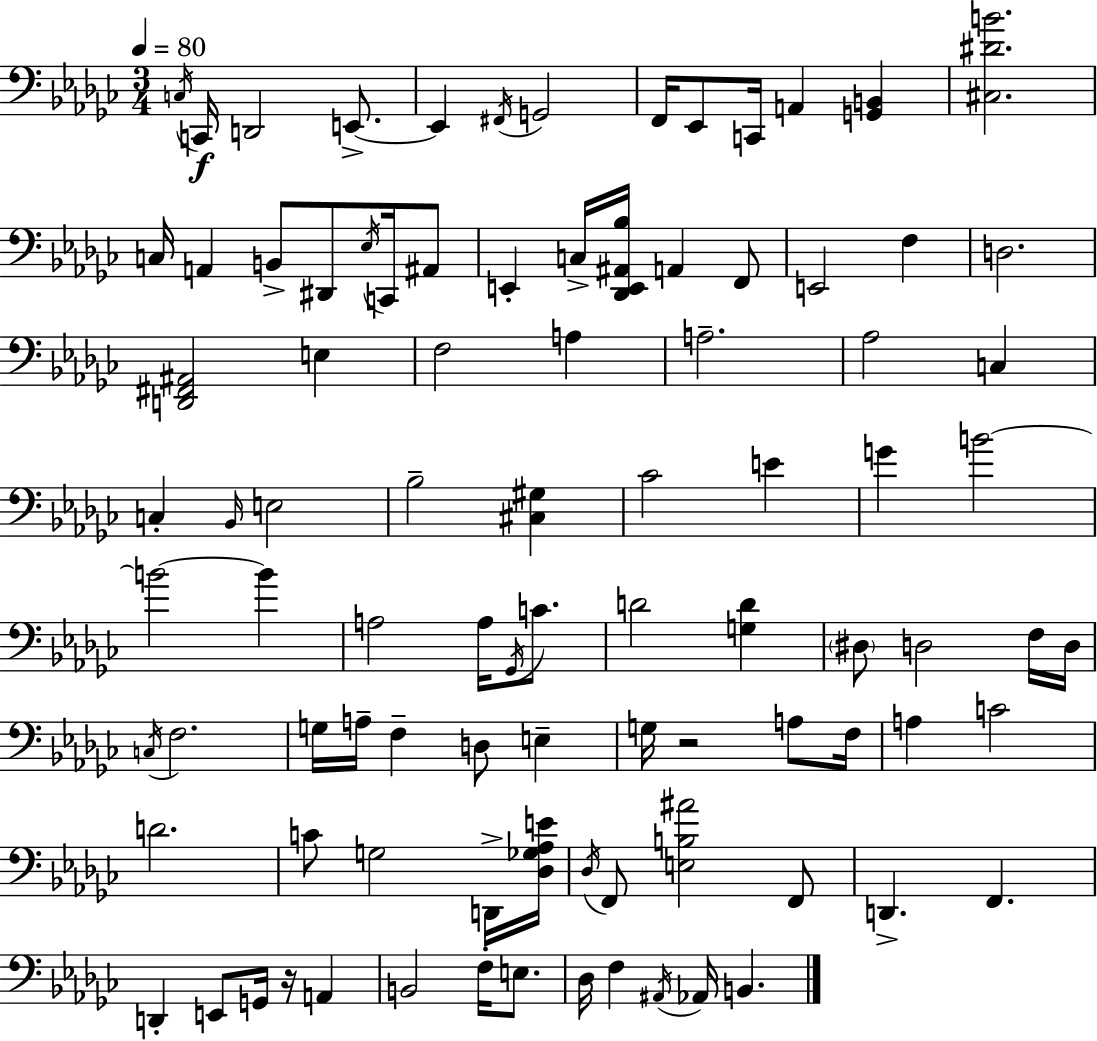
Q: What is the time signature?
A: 3/4